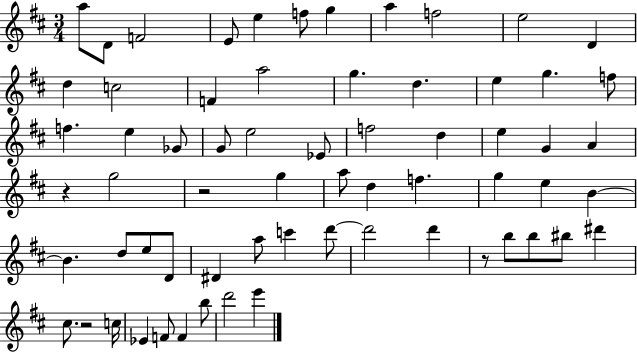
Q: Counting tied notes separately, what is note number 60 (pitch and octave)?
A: D6